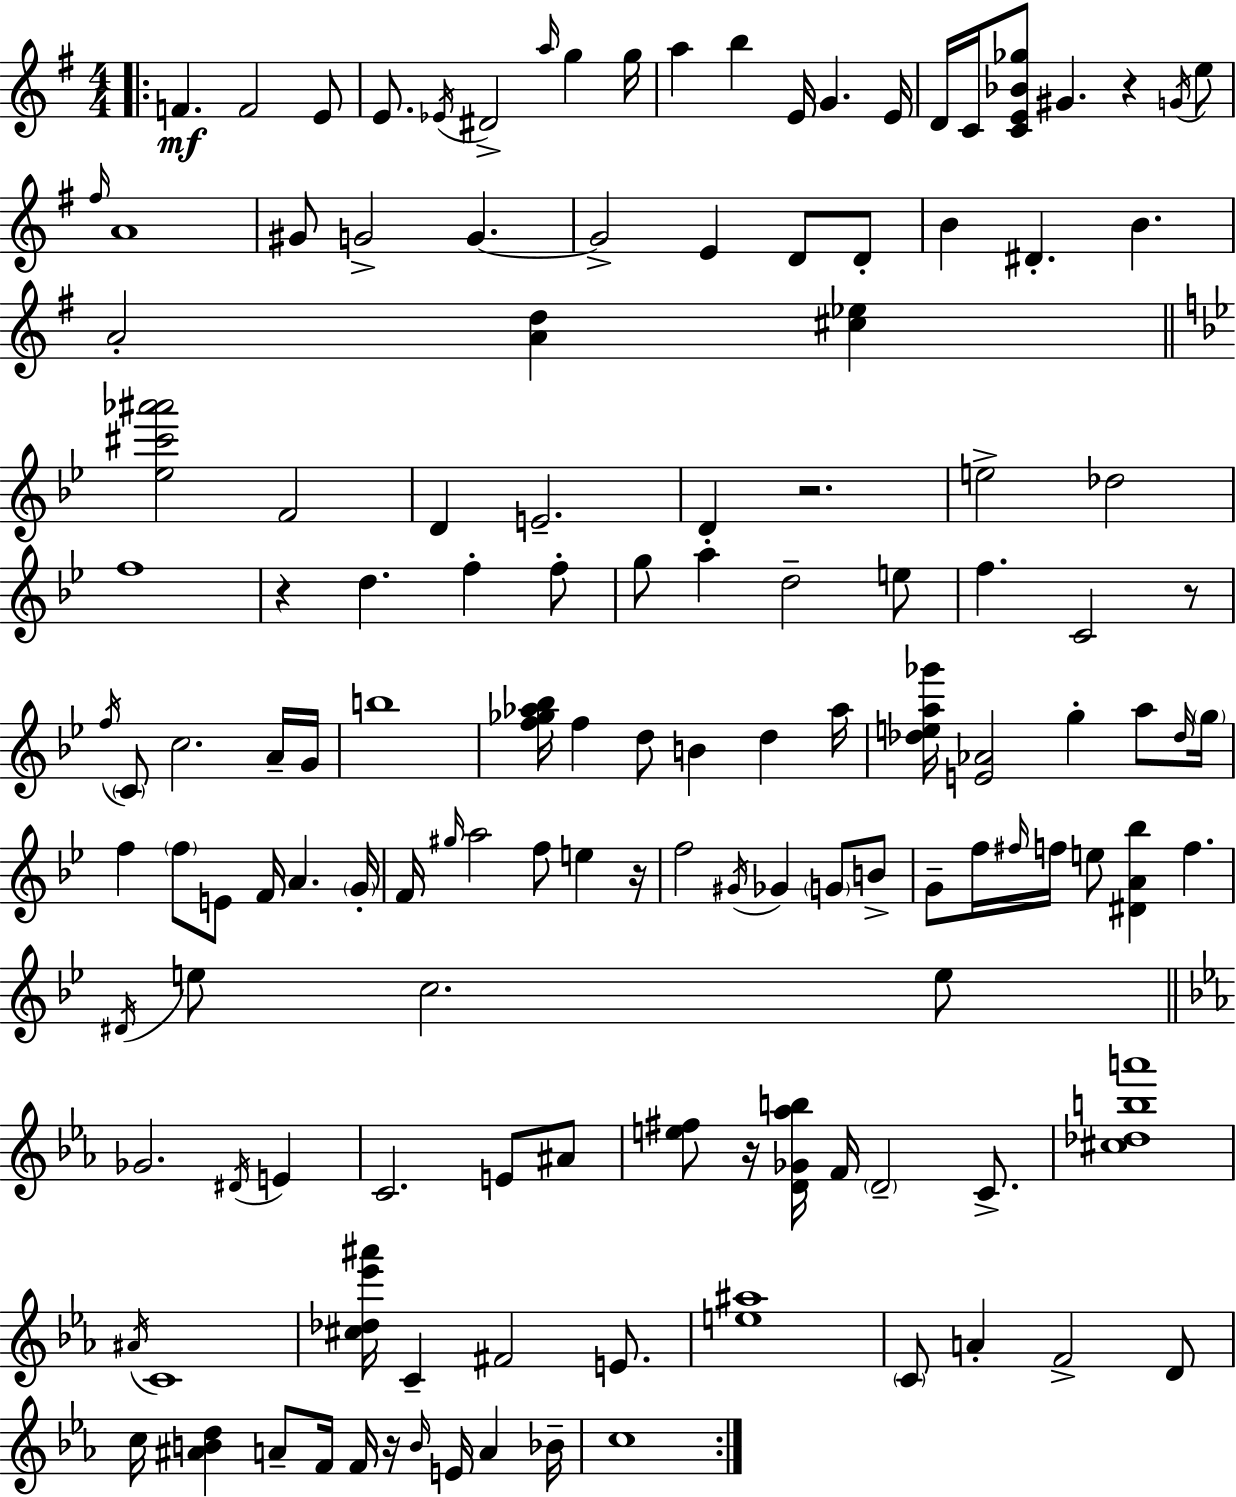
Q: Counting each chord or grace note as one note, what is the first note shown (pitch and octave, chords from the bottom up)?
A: F4